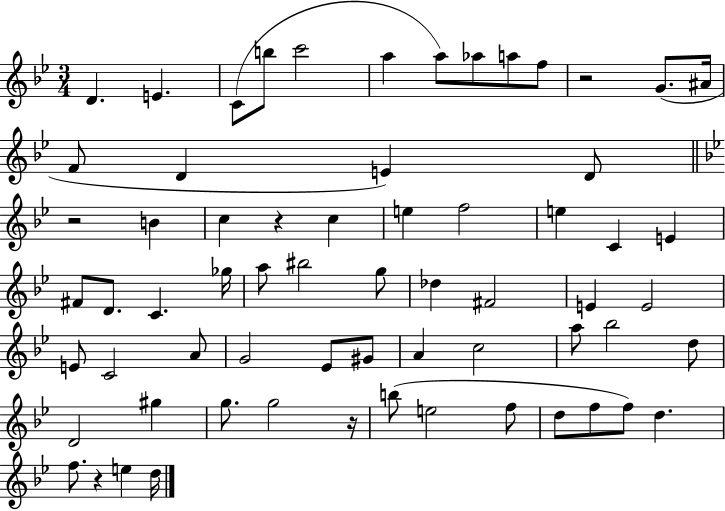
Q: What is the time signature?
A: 3/4